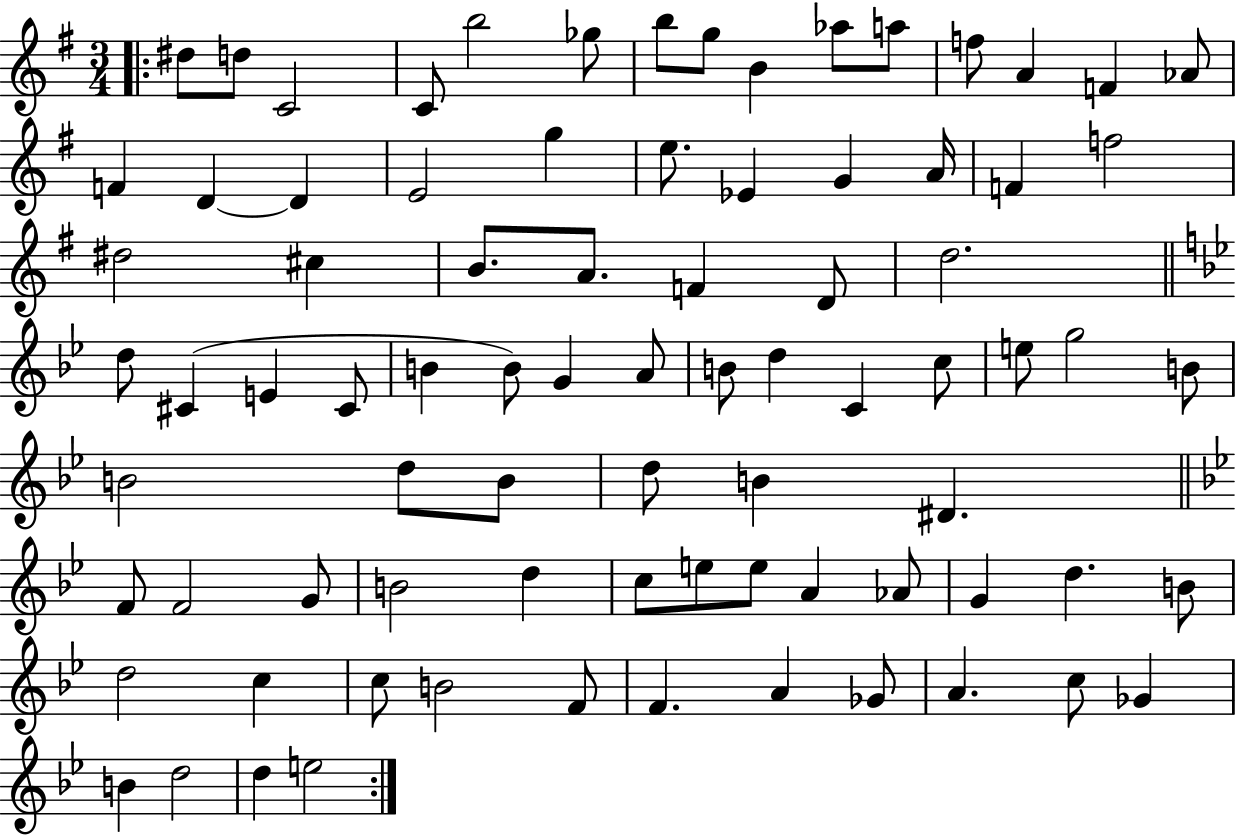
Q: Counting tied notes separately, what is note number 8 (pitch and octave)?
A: G5